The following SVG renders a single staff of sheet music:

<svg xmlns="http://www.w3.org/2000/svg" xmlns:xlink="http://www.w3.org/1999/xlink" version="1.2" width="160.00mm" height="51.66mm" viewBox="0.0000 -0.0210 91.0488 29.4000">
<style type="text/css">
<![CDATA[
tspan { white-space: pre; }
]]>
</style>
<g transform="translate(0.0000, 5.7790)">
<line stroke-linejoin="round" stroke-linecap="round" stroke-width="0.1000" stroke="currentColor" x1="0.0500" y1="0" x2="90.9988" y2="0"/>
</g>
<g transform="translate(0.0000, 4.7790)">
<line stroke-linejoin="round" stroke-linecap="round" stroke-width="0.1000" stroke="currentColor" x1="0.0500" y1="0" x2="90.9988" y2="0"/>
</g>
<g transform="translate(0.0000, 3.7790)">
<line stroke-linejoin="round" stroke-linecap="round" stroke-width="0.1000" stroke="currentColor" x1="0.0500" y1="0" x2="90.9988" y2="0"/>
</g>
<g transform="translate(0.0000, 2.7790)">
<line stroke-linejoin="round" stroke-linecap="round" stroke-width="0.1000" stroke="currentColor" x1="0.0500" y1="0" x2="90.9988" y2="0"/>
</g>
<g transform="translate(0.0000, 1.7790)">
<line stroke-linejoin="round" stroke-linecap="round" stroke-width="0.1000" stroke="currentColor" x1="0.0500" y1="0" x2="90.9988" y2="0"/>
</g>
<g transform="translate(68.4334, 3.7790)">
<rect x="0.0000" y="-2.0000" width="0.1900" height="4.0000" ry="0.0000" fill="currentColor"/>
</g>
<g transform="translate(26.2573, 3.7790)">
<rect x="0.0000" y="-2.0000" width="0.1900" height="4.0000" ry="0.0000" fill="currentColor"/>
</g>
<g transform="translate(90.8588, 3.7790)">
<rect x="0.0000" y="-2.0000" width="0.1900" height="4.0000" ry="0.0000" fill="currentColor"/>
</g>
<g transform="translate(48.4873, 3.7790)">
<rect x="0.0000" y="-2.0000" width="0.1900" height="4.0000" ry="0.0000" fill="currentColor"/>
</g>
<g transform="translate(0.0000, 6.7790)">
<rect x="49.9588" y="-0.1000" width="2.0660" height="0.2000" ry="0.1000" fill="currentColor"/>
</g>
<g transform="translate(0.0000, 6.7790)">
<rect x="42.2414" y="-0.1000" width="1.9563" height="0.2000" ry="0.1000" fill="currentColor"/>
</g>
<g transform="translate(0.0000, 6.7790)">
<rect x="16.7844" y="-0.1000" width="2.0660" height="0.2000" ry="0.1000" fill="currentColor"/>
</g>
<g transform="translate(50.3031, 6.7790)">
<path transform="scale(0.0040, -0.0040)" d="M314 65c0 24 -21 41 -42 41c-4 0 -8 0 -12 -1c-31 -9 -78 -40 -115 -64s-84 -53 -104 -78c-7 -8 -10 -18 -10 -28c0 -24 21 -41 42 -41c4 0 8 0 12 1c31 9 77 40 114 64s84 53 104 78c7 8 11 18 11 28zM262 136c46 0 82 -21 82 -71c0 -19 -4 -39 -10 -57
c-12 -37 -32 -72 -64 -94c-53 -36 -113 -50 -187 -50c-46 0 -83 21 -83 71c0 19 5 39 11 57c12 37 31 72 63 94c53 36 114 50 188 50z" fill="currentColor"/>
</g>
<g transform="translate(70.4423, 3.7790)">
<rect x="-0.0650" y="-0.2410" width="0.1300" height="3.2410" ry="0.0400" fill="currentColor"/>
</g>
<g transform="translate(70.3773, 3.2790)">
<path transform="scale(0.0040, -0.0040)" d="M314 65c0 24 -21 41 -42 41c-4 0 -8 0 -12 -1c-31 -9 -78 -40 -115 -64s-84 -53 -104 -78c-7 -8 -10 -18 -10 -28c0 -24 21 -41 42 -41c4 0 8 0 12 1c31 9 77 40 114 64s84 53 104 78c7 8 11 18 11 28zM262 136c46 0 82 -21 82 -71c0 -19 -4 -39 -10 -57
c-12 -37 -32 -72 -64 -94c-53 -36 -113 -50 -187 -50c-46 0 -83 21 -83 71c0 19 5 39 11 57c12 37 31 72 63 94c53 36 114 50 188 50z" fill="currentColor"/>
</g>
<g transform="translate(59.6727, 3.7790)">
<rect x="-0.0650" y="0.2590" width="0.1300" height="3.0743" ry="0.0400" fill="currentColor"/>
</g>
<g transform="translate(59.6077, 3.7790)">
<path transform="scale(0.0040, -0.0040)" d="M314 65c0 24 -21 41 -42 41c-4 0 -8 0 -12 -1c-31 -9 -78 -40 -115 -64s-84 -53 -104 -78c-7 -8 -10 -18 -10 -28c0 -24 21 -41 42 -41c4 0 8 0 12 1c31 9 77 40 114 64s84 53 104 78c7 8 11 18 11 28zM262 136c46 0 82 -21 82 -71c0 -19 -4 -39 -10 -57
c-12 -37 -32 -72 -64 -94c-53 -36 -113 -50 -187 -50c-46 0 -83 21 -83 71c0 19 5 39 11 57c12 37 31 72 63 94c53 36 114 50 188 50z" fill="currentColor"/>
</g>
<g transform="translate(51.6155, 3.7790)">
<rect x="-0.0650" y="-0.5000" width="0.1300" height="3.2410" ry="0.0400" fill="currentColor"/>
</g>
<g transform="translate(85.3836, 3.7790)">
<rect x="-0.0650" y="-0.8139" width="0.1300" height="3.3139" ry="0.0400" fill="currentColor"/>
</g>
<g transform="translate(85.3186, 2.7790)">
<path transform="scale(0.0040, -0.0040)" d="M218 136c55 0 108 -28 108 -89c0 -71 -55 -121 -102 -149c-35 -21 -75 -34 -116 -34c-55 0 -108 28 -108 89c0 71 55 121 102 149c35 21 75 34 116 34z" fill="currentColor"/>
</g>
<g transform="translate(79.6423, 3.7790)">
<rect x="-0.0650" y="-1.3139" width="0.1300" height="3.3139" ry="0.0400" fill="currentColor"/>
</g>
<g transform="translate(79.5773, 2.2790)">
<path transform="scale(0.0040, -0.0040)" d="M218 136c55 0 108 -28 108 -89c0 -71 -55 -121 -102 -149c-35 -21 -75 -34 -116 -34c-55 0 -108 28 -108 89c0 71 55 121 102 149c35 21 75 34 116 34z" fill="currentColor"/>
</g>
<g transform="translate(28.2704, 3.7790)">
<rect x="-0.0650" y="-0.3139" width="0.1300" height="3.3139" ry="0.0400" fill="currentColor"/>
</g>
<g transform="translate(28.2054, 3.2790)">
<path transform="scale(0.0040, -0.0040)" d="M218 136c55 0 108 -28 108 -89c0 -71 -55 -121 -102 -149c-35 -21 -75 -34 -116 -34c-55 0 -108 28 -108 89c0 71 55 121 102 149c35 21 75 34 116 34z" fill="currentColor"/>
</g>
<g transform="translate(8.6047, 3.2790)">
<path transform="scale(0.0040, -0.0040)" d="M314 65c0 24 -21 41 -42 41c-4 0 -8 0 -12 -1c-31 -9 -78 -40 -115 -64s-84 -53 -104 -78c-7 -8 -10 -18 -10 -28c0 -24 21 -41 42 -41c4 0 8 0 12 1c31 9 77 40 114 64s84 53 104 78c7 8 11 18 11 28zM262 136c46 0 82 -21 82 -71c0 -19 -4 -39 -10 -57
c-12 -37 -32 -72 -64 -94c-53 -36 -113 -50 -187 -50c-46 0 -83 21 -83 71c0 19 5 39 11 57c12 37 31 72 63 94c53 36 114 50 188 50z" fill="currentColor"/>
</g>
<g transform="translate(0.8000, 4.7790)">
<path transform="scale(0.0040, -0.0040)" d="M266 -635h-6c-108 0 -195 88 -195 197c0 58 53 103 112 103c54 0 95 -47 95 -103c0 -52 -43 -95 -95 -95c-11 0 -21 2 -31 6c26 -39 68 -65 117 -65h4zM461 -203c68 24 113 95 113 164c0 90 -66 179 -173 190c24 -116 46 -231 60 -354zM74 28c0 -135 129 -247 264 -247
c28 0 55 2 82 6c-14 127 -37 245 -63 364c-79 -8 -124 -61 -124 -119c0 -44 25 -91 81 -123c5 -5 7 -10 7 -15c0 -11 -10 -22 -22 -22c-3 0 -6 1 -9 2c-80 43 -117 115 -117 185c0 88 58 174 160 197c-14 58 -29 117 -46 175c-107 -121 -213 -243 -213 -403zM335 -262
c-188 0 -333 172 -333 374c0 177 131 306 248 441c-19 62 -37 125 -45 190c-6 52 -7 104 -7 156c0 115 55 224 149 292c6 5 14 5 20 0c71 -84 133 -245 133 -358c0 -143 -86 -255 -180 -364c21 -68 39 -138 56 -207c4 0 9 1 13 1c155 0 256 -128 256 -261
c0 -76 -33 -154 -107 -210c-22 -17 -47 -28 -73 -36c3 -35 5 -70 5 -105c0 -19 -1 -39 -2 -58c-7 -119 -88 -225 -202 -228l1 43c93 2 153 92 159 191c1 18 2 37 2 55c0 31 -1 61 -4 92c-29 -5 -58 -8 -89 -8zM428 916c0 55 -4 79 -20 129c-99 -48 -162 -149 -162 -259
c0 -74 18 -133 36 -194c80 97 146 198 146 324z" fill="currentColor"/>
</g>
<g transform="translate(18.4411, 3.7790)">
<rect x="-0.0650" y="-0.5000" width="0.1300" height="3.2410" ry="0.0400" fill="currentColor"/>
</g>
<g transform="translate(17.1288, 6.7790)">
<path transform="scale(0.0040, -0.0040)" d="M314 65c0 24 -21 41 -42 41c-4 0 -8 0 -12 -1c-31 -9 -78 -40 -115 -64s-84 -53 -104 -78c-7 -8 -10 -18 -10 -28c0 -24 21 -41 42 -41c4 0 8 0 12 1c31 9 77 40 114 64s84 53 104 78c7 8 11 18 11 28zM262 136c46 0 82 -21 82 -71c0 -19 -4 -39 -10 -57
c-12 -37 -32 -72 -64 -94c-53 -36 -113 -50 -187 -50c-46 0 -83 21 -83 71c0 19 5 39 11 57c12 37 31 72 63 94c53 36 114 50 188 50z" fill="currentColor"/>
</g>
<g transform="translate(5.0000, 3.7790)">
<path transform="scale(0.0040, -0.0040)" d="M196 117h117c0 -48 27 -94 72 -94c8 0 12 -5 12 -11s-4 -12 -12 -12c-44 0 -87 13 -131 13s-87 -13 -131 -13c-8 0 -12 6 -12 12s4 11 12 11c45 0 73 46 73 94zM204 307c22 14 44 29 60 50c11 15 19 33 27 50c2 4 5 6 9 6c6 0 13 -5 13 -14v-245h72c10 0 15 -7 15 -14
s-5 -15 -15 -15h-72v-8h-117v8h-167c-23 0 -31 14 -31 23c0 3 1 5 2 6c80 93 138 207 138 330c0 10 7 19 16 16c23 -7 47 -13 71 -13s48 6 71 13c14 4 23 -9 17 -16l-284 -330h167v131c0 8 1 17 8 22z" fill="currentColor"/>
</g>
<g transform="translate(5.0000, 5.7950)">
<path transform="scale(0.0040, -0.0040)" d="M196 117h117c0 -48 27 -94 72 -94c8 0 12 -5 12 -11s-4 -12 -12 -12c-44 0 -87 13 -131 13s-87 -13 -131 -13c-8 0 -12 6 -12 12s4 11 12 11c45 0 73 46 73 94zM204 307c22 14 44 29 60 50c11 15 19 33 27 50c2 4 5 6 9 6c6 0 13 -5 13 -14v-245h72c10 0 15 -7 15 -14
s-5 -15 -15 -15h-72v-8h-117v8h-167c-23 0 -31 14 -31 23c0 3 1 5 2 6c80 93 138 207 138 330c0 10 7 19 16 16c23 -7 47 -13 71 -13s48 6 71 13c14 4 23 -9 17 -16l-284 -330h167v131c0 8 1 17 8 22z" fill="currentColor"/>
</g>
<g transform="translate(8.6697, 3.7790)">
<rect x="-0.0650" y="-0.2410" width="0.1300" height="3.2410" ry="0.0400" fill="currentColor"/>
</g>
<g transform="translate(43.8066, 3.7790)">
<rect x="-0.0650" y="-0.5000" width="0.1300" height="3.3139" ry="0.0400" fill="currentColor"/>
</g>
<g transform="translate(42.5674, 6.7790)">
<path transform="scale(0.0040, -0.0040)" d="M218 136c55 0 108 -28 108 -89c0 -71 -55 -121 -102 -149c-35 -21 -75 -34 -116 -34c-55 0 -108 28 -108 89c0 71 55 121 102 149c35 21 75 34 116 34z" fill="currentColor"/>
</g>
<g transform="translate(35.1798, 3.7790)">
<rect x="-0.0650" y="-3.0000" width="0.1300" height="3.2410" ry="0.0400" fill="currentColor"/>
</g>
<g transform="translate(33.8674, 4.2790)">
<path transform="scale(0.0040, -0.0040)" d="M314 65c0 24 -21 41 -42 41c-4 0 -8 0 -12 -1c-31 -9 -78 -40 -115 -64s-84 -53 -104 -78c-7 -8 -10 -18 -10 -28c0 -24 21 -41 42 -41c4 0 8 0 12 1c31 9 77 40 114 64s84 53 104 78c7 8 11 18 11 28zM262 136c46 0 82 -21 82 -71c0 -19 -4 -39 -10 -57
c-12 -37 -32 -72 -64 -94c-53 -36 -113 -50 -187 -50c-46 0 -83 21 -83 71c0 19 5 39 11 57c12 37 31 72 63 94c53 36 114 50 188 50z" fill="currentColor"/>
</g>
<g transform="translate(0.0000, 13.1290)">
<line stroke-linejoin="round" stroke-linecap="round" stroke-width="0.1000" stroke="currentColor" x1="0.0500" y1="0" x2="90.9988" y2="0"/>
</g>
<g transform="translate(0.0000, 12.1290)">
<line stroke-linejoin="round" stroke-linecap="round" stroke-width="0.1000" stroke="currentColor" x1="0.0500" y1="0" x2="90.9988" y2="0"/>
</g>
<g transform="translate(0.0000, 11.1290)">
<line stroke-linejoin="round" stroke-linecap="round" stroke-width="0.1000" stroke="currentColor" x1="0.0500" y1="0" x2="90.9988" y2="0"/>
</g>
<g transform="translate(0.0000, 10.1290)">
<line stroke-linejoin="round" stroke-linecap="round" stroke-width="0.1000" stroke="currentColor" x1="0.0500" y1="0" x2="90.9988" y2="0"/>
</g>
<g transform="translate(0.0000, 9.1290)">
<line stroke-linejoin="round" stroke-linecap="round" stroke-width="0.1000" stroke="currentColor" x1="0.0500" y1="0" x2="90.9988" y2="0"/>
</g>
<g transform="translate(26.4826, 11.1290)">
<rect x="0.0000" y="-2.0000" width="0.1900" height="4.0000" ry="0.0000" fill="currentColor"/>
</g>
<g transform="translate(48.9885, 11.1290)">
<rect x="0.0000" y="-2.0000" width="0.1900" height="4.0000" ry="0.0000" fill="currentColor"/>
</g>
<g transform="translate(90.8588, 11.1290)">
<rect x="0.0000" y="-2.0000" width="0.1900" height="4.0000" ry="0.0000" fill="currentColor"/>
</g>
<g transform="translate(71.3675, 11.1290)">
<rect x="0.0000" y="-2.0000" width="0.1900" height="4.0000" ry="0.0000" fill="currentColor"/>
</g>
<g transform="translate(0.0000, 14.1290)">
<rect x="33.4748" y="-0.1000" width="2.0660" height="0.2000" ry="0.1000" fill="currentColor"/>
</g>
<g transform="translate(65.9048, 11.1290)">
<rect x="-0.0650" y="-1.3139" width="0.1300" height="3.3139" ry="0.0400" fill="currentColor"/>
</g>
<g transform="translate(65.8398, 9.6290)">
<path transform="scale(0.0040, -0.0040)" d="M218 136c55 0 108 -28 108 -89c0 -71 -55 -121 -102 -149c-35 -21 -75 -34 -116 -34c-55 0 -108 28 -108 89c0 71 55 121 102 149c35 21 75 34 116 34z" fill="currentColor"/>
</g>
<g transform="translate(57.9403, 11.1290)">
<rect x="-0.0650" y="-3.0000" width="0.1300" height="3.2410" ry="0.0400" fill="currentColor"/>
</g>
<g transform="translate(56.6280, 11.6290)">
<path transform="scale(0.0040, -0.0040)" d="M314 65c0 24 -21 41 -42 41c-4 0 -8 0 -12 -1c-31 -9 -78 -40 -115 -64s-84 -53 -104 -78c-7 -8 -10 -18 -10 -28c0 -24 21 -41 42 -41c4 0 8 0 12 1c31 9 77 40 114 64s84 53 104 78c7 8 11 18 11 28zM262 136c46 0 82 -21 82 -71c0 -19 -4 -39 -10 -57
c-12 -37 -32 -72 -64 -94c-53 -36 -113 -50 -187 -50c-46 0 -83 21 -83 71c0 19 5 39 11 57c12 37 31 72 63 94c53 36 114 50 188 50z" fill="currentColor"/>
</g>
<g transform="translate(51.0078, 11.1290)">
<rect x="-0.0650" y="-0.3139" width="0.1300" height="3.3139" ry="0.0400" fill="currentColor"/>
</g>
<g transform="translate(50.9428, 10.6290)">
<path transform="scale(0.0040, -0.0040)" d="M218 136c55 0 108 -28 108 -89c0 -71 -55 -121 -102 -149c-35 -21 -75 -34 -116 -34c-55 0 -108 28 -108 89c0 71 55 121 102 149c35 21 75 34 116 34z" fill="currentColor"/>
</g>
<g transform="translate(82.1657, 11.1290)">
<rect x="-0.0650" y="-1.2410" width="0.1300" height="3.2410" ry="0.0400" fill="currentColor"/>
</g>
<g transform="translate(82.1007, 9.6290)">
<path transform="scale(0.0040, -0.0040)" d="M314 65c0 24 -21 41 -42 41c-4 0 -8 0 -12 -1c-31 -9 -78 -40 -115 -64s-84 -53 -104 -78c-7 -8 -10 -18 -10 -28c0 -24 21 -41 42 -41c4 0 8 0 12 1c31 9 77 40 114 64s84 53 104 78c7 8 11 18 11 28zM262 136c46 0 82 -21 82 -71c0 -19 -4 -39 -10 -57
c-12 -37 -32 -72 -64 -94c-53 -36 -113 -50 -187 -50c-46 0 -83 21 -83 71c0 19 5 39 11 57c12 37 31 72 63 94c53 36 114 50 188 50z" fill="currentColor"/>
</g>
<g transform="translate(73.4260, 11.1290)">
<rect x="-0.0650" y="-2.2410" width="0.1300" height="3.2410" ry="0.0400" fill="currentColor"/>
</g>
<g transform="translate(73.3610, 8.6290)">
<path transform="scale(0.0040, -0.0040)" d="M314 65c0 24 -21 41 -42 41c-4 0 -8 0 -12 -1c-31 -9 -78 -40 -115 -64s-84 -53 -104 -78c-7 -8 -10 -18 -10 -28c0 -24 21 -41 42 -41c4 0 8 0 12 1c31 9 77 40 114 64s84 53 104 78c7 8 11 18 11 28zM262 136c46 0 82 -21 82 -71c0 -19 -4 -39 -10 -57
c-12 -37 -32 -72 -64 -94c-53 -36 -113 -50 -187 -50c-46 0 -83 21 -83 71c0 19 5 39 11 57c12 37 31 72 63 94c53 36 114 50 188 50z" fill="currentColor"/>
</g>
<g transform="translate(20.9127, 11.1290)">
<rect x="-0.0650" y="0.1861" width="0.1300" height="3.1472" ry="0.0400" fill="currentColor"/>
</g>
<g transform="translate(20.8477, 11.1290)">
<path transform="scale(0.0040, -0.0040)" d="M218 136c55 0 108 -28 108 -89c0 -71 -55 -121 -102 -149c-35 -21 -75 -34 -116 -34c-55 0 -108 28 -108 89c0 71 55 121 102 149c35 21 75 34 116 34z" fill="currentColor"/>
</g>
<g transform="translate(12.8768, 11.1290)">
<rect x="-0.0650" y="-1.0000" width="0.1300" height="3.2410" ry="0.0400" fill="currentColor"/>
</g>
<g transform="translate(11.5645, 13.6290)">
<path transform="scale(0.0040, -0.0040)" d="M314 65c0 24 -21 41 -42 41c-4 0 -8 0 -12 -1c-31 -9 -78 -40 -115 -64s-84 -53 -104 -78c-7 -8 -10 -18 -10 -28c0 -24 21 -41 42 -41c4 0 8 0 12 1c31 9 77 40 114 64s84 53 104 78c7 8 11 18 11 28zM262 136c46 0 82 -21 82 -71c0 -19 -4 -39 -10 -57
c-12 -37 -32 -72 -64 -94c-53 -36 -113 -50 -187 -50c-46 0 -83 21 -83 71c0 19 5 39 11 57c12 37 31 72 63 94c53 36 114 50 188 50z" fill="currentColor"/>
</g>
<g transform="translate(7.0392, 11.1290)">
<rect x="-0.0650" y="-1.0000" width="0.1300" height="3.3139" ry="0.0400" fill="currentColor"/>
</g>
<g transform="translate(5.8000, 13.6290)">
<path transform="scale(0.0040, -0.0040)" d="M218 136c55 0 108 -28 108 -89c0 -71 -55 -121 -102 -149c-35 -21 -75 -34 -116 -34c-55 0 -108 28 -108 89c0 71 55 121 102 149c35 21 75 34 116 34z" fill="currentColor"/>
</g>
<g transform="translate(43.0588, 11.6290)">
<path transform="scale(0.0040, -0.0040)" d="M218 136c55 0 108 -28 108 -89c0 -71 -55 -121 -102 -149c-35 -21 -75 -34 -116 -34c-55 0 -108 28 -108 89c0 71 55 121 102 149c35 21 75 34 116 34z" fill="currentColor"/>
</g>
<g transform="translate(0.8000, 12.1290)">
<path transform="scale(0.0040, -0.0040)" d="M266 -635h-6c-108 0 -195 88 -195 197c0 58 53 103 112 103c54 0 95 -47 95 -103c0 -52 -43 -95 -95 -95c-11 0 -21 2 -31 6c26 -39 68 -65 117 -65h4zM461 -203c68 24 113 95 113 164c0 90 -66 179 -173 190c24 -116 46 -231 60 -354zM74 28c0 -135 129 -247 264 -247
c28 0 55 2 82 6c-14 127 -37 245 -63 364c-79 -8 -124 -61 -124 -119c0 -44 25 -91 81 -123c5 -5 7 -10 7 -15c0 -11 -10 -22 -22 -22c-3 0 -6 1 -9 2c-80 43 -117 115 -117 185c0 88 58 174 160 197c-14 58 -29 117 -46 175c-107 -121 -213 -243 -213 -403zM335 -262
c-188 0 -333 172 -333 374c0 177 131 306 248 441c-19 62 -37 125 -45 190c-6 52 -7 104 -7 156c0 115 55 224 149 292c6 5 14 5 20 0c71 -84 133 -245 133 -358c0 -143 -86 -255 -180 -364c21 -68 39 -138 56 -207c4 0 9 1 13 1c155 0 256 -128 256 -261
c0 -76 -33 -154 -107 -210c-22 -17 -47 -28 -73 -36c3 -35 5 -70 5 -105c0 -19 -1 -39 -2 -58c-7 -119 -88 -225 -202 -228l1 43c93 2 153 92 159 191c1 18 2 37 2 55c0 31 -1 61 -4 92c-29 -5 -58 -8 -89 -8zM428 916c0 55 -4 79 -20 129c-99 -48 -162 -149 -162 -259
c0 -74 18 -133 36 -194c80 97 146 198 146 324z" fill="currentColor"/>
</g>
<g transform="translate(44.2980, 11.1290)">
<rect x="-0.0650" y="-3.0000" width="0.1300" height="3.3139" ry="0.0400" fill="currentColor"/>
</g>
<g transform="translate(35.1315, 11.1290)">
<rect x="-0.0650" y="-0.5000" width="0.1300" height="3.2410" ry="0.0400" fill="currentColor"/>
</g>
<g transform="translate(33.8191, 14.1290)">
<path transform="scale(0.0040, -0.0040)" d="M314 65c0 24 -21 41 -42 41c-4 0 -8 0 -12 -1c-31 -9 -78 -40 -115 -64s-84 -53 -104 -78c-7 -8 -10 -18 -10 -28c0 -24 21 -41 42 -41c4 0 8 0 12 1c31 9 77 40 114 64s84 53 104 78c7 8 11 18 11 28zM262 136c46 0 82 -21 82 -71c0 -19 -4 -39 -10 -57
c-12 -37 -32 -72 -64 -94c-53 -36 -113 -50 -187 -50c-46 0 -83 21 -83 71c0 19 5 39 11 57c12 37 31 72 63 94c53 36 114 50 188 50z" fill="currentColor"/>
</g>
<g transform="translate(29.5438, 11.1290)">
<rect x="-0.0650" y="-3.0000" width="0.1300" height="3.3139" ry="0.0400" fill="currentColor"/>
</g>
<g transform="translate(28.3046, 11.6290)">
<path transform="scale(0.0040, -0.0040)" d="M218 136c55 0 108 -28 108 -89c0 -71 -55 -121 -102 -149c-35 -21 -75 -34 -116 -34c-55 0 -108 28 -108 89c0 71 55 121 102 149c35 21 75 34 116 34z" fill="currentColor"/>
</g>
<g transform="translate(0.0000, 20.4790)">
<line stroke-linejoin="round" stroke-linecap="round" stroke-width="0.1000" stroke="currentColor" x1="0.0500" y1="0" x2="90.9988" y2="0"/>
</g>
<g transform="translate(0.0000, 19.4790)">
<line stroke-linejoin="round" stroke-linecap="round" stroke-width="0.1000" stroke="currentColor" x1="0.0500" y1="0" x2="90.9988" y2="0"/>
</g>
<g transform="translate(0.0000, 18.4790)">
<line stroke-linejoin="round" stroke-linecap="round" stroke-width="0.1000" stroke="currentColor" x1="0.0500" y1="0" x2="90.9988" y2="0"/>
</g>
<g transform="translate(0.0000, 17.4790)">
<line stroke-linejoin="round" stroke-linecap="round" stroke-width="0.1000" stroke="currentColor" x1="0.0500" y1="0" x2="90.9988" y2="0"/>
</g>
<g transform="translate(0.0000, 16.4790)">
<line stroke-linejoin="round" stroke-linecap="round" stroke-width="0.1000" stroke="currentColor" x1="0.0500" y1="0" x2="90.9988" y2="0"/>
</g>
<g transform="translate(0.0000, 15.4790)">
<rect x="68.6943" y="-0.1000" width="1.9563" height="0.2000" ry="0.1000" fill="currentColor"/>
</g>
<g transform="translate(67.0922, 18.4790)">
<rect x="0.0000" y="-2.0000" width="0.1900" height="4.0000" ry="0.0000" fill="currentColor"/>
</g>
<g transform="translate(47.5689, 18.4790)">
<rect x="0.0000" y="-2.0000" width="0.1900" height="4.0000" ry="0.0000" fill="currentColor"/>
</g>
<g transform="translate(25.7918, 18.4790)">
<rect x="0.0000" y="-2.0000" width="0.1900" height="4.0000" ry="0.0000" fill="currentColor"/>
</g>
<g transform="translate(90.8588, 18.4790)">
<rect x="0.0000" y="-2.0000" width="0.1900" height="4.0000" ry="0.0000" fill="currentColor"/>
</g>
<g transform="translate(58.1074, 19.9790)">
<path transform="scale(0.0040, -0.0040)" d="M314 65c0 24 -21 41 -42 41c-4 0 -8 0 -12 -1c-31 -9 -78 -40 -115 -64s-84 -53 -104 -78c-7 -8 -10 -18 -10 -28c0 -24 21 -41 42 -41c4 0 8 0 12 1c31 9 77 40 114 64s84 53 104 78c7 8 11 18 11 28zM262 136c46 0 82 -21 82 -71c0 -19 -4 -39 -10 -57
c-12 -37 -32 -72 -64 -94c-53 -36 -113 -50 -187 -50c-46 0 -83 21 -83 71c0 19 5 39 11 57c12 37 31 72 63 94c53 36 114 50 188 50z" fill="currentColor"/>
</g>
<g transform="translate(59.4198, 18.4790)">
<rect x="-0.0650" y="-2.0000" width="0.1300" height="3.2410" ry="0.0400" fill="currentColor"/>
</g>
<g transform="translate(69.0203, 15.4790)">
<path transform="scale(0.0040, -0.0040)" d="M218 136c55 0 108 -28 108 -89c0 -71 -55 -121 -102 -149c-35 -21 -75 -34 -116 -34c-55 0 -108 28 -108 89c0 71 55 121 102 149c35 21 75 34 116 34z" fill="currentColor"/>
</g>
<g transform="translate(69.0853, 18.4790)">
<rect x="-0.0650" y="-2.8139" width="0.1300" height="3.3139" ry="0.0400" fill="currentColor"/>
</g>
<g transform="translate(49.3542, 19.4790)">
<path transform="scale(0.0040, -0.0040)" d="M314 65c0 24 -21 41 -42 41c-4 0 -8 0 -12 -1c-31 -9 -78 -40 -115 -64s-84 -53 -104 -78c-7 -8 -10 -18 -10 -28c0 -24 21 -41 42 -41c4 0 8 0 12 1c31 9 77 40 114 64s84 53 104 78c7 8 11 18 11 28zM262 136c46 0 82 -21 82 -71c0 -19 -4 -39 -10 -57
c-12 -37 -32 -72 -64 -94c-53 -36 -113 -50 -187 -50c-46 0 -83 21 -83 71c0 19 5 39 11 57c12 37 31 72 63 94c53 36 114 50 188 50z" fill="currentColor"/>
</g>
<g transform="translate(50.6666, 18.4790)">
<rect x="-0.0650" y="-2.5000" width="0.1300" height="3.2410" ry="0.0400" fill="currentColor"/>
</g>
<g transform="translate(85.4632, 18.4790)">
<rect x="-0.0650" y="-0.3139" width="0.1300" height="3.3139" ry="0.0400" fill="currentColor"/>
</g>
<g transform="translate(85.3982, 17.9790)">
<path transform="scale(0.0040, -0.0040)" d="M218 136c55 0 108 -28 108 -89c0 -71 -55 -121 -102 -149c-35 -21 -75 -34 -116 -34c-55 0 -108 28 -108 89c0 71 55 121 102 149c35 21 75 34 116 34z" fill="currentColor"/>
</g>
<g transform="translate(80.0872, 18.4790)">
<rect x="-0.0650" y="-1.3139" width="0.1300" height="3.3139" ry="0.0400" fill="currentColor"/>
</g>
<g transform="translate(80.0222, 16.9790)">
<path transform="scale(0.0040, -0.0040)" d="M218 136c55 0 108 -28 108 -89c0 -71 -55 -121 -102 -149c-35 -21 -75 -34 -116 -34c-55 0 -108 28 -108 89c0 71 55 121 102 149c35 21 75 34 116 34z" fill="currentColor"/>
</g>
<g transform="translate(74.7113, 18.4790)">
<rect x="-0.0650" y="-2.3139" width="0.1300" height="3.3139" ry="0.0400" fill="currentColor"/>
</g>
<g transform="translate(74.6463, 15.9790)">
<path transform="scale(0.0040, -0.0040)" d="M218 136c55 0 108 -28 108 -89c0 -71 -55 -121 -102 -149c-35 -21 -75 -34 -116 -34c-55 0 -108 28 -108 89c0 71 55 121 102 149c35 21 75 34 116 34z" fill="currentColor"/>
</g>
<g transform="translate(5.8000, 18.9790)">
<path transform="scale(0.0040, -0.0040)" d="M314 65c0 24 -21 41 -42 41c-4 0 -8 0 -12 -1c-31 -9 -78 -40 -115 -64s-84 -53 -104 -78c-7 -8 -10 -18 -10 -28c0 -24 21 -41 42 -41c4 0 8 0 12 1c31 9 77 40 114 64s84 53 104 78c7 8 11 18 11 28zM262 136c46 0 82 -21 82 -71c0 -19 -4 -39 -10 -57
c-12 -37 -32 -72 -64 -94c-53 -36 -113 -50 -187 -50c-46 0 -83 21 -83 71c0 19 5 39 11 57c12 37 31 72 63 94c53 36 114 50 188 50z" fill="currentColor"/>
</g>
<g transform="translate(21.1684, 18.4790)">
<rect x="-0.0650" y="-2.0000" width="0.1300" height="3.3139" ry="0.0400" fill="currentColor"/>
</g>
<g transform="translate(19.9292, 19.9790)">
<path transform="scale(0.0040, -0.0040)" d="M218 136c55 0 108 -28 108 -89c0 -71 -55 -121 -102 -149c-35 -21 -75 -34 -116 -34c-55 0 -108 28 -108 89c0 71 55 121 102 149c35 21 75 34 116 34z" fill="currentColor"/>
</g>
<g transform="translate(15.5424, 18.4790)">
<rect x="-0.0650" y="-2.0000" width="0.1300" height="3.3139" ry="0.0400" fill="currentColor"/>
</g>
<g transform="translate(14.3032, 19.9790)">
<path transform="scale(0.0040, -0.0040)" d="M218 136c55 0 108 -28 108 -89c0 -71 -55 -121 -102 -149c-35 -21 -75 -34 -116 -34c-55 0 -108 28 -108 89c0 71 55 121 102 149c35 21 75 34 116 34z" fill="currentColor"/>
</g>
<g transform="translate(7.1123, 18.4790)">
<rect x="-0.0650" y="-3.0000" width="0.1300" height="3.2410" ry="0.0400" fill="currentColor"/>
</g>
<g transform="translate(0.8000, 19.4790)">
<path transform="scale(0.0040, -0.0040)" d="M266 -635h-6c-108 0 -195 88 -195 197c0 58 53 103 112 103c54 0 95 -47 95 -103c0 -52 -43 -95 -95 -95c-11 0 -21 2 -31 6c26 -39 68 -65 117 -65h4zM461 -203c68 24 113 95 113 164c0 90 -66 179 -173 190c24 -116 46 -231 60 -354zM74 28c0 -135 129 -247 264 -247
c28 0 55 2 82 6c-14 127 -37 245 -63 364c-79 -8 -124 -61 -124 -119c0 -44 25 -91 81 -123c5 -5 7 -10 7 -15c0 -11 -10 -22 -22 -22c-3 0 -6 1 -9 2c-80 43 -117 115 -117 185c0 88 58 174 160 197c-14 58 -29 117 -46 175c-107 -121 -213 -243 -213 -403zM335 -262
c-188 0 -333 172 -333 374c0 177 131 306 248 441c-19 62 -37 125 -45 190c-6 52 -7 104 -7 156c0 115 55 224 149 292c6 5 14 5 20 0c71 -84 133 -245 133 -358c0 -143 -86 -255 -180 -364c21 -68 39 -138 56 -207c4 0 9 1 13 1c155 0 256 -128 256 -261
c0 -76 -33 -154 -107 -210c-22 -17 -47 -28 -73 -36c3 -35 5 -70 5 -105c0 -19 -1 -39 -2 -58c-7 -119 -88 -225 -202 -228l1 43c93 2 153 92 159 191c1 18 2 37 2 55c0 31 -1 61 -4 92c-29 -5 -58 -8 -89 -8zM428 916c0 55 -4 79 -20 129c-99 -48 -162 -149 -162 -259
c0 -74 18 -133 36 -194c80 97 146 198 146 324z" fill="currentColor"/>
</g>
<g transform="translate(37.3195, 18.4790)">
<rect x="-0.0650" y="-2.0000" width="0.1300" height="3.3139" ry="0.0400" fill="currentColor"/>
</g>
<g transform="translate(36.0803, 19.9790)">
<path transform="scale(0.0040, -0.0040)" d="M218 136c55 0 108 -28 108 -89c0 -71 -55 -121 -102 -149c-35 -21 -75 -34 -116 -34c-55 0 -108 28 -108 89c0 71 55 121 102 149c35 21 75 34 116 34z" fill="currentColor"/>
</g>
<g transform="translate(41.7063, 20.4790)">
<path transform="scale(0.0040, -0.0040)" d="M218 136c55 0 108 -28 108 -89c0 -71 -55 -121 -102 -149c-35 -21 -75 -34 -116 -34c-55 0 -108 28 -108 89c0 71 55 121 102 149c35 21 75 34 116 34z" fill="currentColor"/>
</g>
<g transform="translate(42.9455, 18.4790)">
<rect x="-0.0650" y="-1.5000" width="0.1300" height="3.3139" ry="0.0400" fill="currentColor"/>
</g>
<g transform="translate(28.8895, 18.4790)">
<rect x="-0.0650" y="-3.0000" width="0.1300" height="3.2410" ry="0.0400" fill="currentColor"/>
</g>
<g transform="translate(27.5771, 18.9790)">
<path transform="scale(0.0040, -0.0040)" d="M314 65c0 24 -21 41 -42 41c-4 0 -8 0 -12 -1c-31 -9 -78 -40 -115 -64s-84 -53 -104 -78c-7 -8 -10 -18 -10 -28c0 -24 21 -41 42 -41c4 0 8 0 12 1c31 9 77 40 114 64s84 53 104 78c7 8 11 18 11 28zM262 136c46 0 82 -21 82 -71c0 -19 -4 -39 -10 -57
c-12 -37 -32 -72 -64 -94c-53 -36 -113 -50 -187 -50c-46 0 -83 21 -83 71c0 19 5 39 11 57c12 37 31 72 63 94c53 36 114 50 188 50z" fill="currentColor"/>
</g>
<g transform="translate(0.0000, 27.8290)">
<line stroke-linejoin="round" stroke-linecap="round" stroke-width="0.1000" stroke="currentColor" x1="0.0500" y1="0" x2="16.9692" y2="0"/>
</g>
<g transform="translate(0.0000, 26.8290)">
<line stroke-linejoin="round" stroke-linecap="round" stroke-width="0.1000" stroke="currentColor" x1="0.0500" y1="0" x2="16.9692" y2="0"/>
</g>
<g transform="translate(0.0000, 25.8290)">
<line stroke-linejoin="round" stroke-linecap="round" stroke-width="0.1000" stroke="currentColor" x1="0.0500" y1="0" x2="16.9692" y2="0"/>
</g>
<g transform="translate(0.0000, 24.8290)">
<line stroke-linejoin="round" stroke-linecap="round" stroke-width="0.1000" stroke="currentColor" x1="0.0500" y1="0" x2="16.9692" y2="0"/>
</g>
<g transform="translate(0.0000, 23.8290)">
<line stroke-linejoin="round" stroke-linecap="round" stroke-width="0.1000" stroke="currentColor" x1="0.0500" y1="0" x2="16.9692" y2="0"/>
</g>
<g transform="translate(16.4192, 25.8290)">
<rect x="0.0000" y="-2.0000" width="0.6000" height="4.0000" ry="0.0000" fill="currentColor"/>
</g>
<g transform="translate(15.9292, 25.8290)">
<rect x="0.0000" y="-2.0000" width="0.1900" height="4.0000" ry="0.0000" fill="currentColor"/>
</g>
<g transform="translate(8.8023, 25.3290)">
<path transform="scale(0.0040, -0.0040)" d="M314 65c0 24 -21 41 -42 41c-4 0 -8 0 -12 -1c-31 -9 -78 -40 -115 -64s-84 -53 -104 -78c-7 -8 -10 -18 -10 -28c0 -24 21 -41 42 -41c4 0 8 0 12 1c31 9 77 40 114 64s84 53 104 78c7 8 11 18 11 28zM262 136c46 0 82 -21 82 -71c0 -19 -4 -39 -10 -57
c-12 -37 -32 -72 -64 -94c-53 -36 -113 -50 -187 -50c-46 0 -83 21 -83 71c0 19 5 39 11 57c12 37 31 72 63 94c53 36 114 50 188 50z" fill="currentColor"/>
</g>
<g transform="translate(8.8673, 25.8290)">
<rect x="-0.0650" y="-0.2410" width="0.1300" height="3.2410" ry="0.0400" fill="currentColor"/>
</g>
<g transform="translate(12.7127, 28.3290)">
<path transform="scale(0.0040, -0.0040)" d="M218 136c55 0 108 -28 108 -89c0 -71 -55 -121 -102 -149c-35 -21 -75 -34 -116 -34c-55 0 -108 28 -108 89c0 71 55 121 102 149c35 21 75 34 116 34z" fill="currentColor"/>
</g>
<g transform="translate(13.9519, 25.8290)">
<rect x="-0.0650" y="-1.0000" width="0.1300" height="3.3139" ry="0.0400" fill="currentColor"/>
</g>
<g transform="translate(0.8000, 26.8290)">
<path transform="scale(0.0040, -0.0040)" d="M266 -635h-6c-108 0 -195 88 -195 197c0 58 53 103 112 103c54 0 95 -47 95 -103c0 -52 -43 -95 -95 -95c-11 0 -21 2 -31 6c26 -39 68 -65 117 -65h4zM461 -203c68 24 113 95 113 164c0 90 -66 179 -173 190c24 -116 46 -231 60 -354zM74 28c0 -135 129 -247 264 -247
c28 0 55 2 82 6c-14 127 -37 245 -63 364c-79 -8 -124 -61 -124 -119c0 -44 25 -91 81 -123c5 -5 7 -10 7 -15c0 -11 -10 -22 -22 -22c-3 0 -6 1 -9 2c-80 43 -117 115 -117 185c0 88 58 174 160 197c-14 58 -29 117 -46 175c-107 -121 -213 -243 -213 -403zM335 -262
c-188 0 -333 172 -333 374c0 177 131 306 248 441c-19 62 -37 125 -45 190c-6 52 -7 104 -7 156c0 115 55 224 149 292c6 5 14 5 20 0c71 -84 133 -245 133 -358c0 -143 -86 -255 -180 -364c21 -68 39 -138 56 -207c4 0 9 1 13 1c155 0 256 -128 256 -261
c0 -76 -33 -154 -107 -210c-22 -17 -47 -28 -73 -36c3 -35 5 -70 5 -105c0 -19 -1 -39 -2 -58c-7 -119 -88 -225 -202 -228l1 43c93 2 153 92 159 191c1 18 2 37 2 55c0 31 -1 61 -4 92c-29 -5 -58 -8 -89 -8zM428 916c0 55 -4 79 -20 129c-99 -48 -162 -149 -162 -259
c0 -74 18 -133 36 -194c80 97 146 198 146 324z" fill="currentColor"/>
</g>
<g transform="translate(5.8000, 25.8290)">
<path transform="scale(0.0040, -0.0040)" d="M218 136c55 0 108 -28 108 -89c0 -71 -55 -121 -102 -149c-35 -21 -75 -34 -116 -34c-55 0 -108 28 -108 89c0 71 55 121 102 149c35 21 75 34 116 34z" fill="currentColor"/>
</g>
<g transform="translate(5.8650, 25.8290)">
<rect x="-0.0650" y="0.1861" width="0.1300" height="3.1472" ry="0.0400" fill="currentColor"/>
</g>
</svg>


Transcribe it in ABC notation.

X:1
T:
M:4/4
L:1/8
K:C
c4 C4 | c2 A4 C2 | C4 B4 | c4 e2 d2 |
D2 D4 B2 | A2 C4 A2 | c2 A4 e2 | g4 e4 |
A4 F2 F2 | A4 F2 E2 | G4 F4 | a2 g2 e2 c2 |
B2 c4 D2 |]